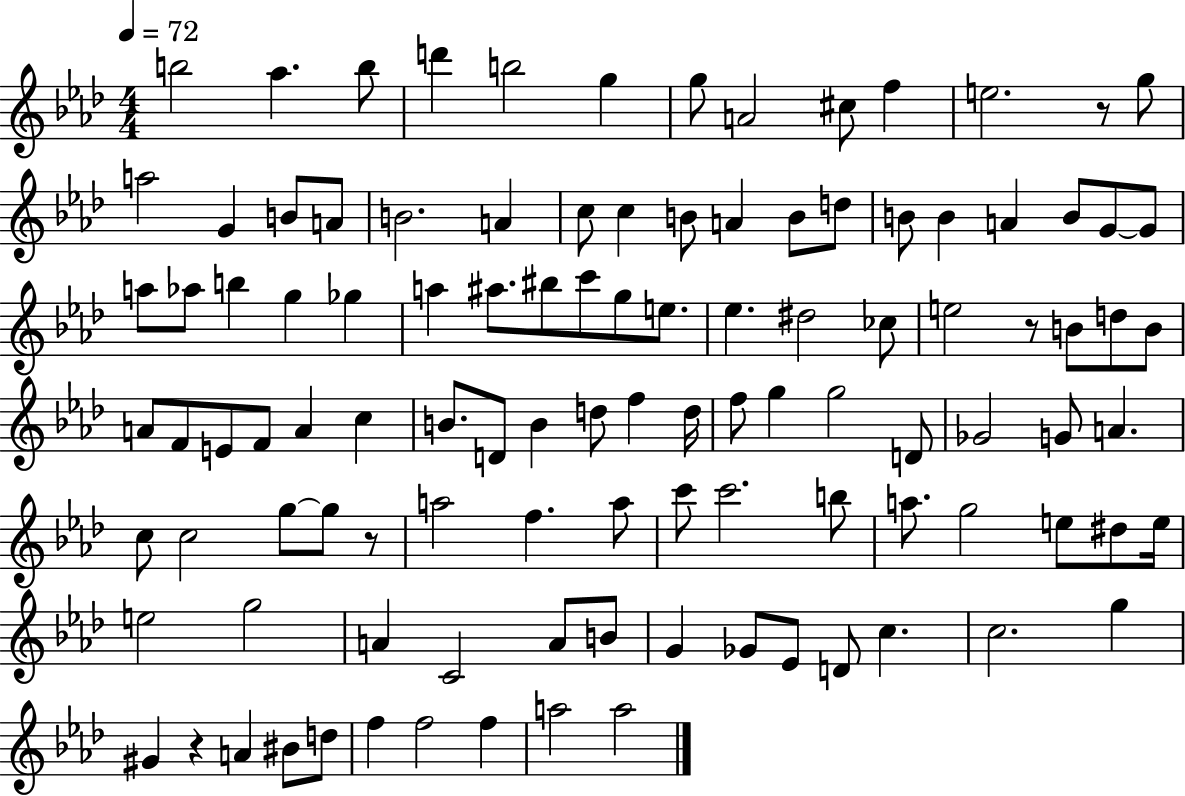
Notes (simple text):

B5/h Ab5/q. B5/e D6/q B5/h G5/q G5/e A4/h C#5/e F5/q E5/h. R/e G5/e A5/h G4/q B4/e A4/e B4/h. A4/q C5/e C5/q B4/e A4/q B4/e D5/e B4/e B4/q A4/q B4/e G4/e G4/e A5/e Ab5/e B5/q G5/q Gb5/q A5/q A#5/e. B#5/e C6/e G5/e E5/e. Eb5/q. D#5/h Cb5/e E5/h R/e B4/e D5/e B4/e A4/e F4/e E4/e F4/e A4/q C5/q B4/e. D4/e B4/q D5/e F5/q D5/s F5/e G5/q G5/h D4/e Gb4/h G4/e A4/q. C5/e C5/h G5/e G5/e R/e A5/h F5/q. A5/e C6/e C6/h. B5/e A5/e. G5/h E5/e D#5/e E5/s E5/h G5/h A4/q C4/h A4/e B4/e G4/q Gb4/e Eb4/e D4/e C5/q. C5/h. G5/q G#4/q R/q A4/q B#4/e D5/e F5/q F5/h F5/q A5/h A5/h